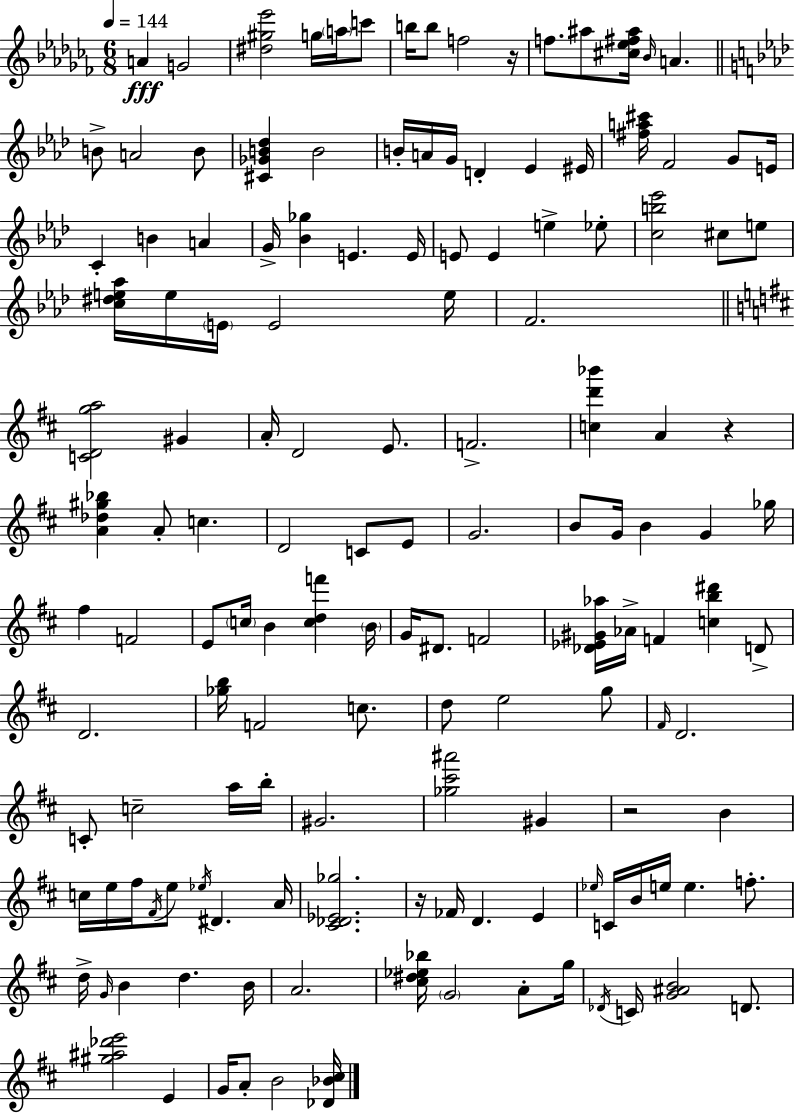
A4/q G4/h [D#5,G#5,Eb6]/h G5/s A5/s C6/e B5/s B5/e F5/h R/s F5/e. A#5/e [C#5,Eb5,F#5,A#5]/s {Bb4/s} A4/q. B4/e A4/h B4/e [C#4,Gb4,B4,Db5]/q B4/h B4/s A4/s G4/s D4/q Eb4/q E#4/s [F#5,A5,C#6]/s F4/h G4/e E4/s C4/q B4/q A4/q G4/s [Bb4,Gb5]/q E4/q. E4/s E4/e E4/q E5/q Eb5/e [C5,B5,Eb6]/h C#5/e E5/e [C5,D#5,E5,Ab5]/s E5/s E4/s E4/h E5/s F4/h. [C4,D4,G5,A5]/h G#4/q A4/s D4/h E4/e. F4/h. [C5,D6,Bb6]/q A4/q R/q [A4,Db5,G#5,Bb5]/q A4/e C5/q. D4/h C4/e E4/e G4/h. B4/e G4/s B4/q G4/q Gb5/s F#5/q F4/h E4/e C5/s B4/q [C5,D5,F6]/q B4/s G4/s D#4/e. F4/h [Db4,Eb4,G#4,Ab5]/s Ab4/s F4/q [C5,B5,D#6]/q D4/e D4/h. [Gb5,B5]/s F4/h C5/e. D5/e E5/h G5/e {F#4/s} D4/h. C4/e C5/h A5/s B5/s G#4/h. [Gb5,C#6,A#6]/h G#4/q R/h B4/q C5/s E5/s F#5/s {F#4/s} E5/e {Eb5/s} D#4/q. A4/s [C#4,Db4,Eb4,Gb5]/h. R/s Fb4/s D4/q. E4/q {Eb5/s} C4/s B4/s E5/s E5/q. F5/e. D5/s {G4/s} B4/q D5/q. B4/s A4/h. [C#5,D#5,Eb5,Bb5]/s G4/h A4/e G5/s {Db4/s} C4/s [G4,A#4,B4]/h D4/e. [G#5,A#5,Db6,E6]/h E4/q G4/s A4/e B4/h [Db4,Bb4,C#5]/s